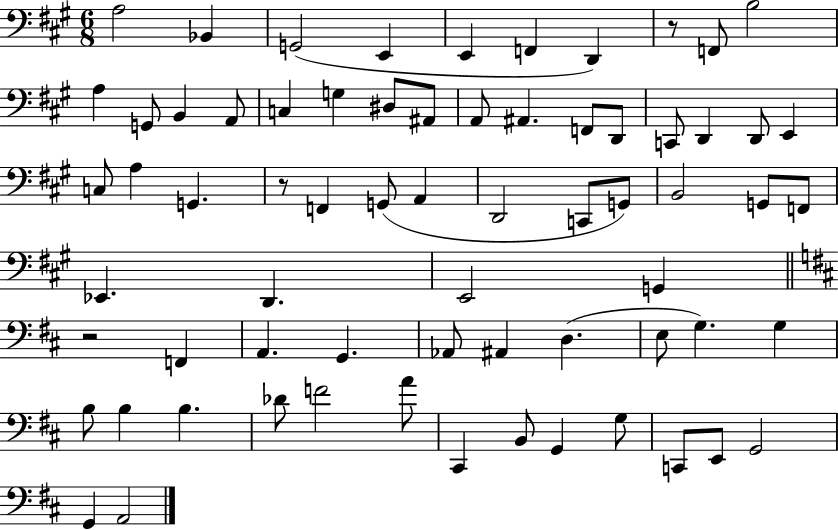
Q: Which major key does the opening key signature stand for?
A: A major